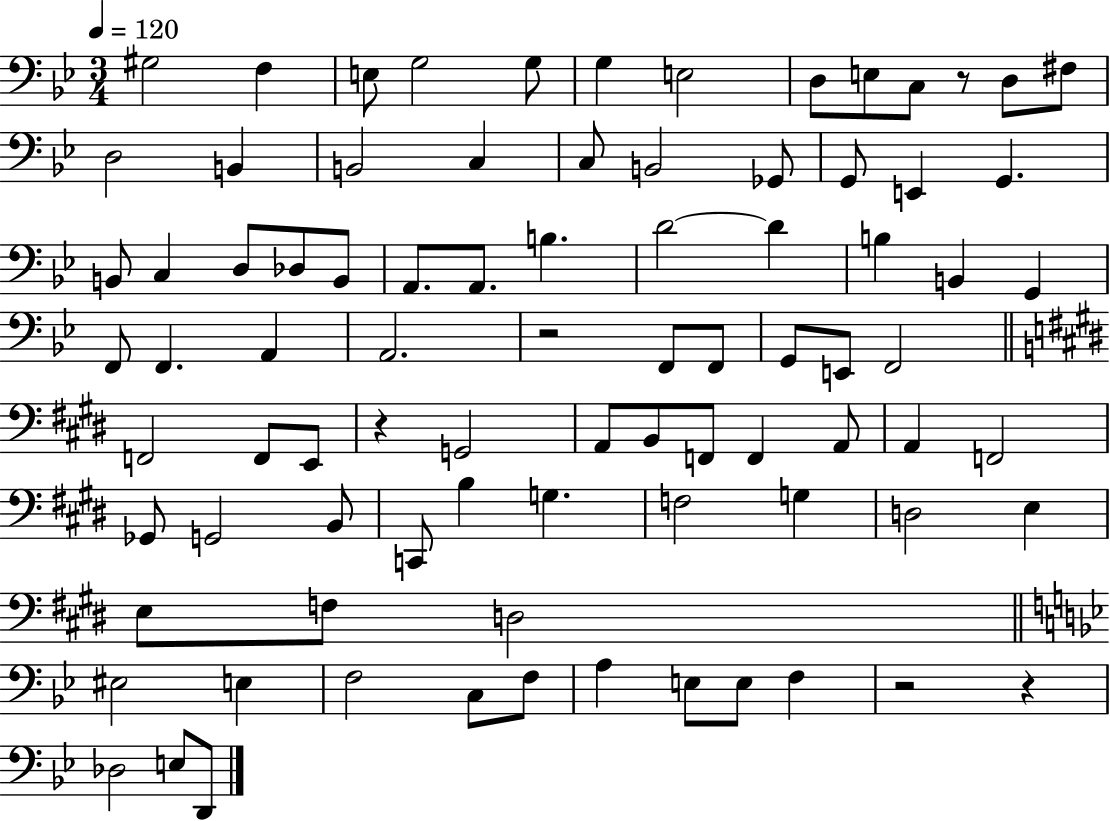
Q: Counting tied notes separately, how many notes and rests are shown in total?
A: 85